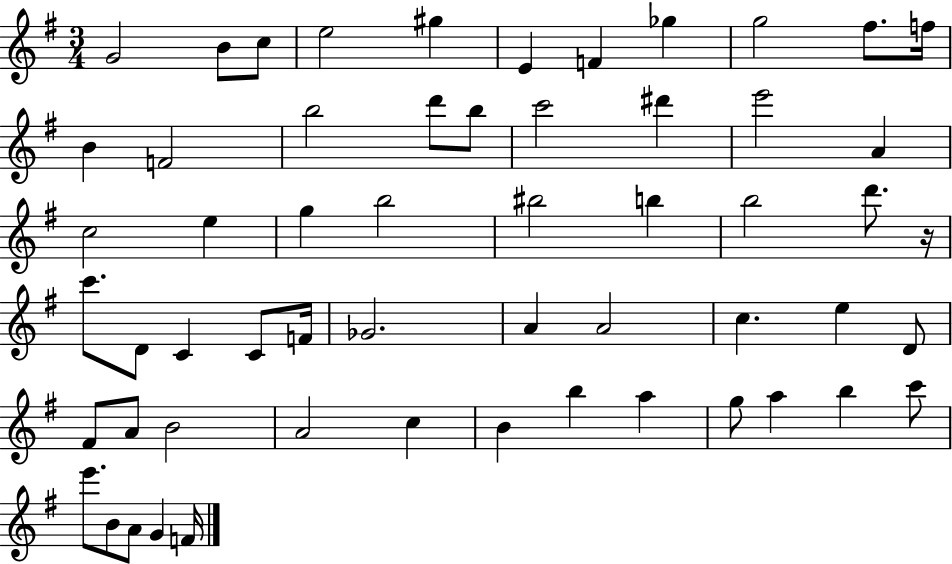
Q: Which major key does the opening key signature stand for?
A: G major